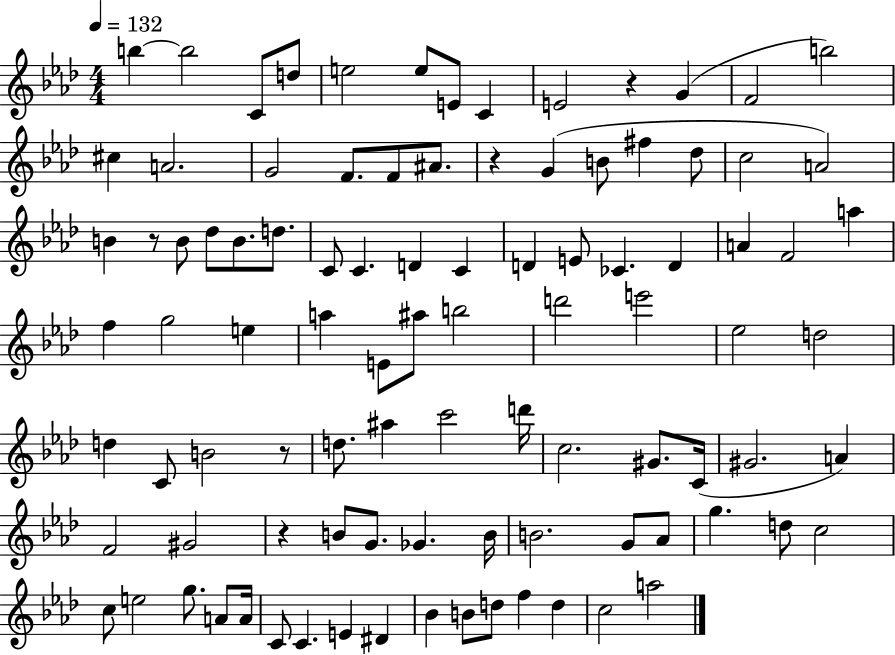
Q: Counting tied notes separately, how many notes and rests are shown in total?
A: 96